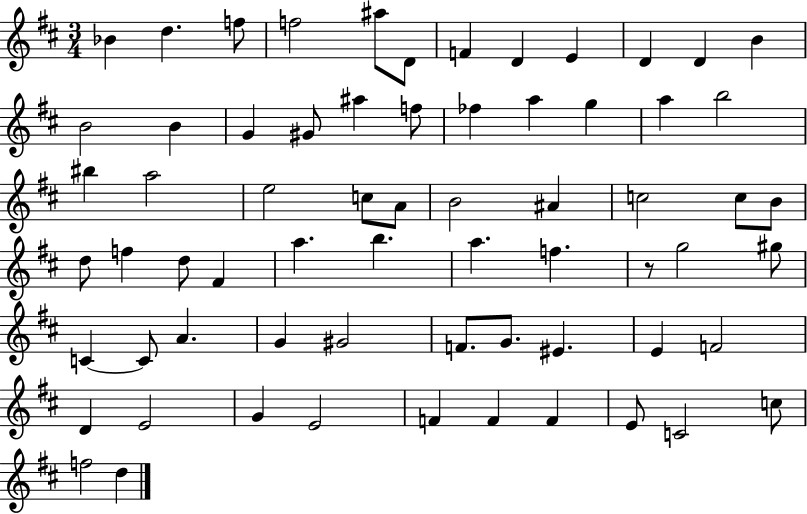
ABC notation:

X:1
T:
M:3/4
L:1/8
K:D
_B2 d3 =f | =f4 ^a D | =F2 D2 E2 | D2 D2 B2 |
B4 B2 | G2 ^G ^a2 =f | _f2 a2 g2 | a2 b4 |
^b2 a4 | e4 =c A | B4 ^A2 | =c4 =c B |
d =f2 d ^F2 | a3 b3 | a3 =f3 | z g4 ^g |
=C2- =C A3 | G2 ^G4 | =F3/2 G3/2 ^E3 | E2 =F4 |
D2 E4 | G2 E4 | =F2 =F2 =F2 | E =C4 =c |
=f4 d2 |]